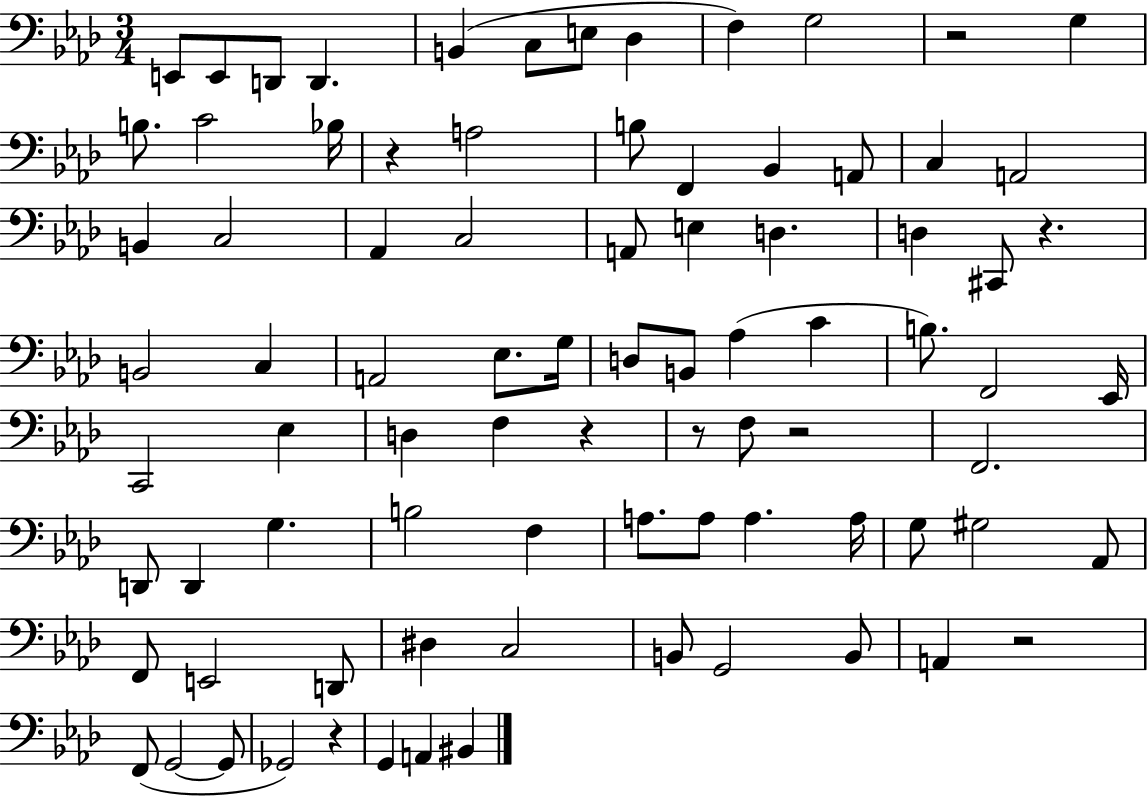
E2/e E2/e D2/e D2/q. B2/q C3/e E3/e Db3/q F3/q G3/h R/h G3/q B3/e. C4/h Bb3/s R/q A3/h B3/e F2/q Bb2/q A2/e C3/q A2/h B2/q C3/h Ab2/q C3/h A2/e E3/q D3/q. D3/q C#2/e R/q. B2/h C3/q A2/h Eb3/e. G3/s D3/e B2/e Ab3/q C4/q B3/e. F2/h Eb2/s C2/h Eb3/q D3/q F3/q R/q R/e F3/e R/h F2/h. D2/e D2/q G3/q. B3/h F3/q A3/e. A3/e A3/q. A3/s G3/e G#3/h Ab2/e F2/e E2/h D2/e D#3/q C3/h B2/e G2/h B2/e A2/q R/h F2/e G2/h G2/e Gb2/h R/q G2/q A2/q B#2/q